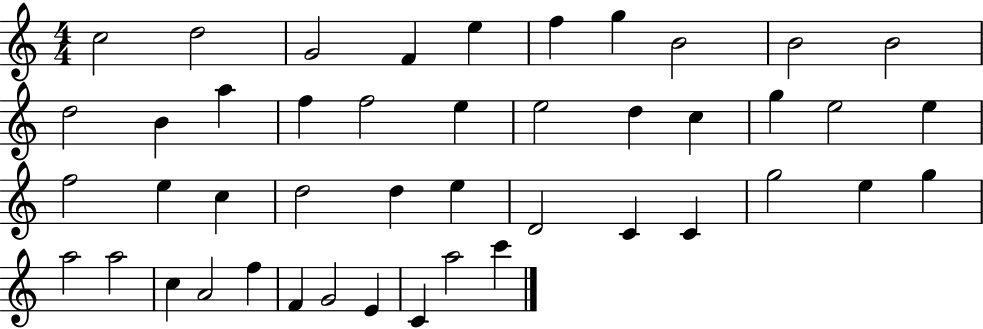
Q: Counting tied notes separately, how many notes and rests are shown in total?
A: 45